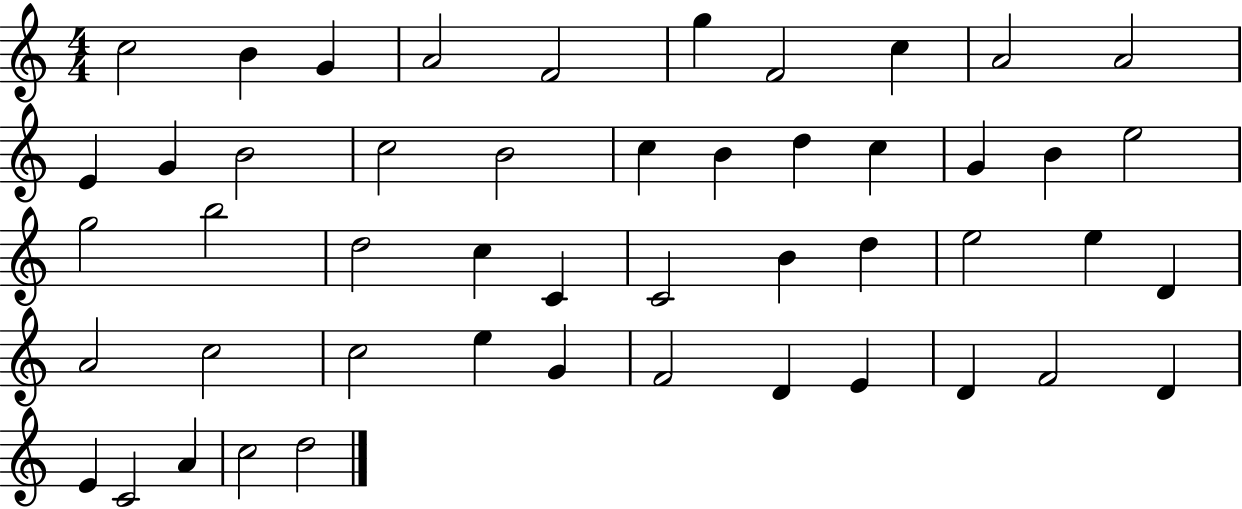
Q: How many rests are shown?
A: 0